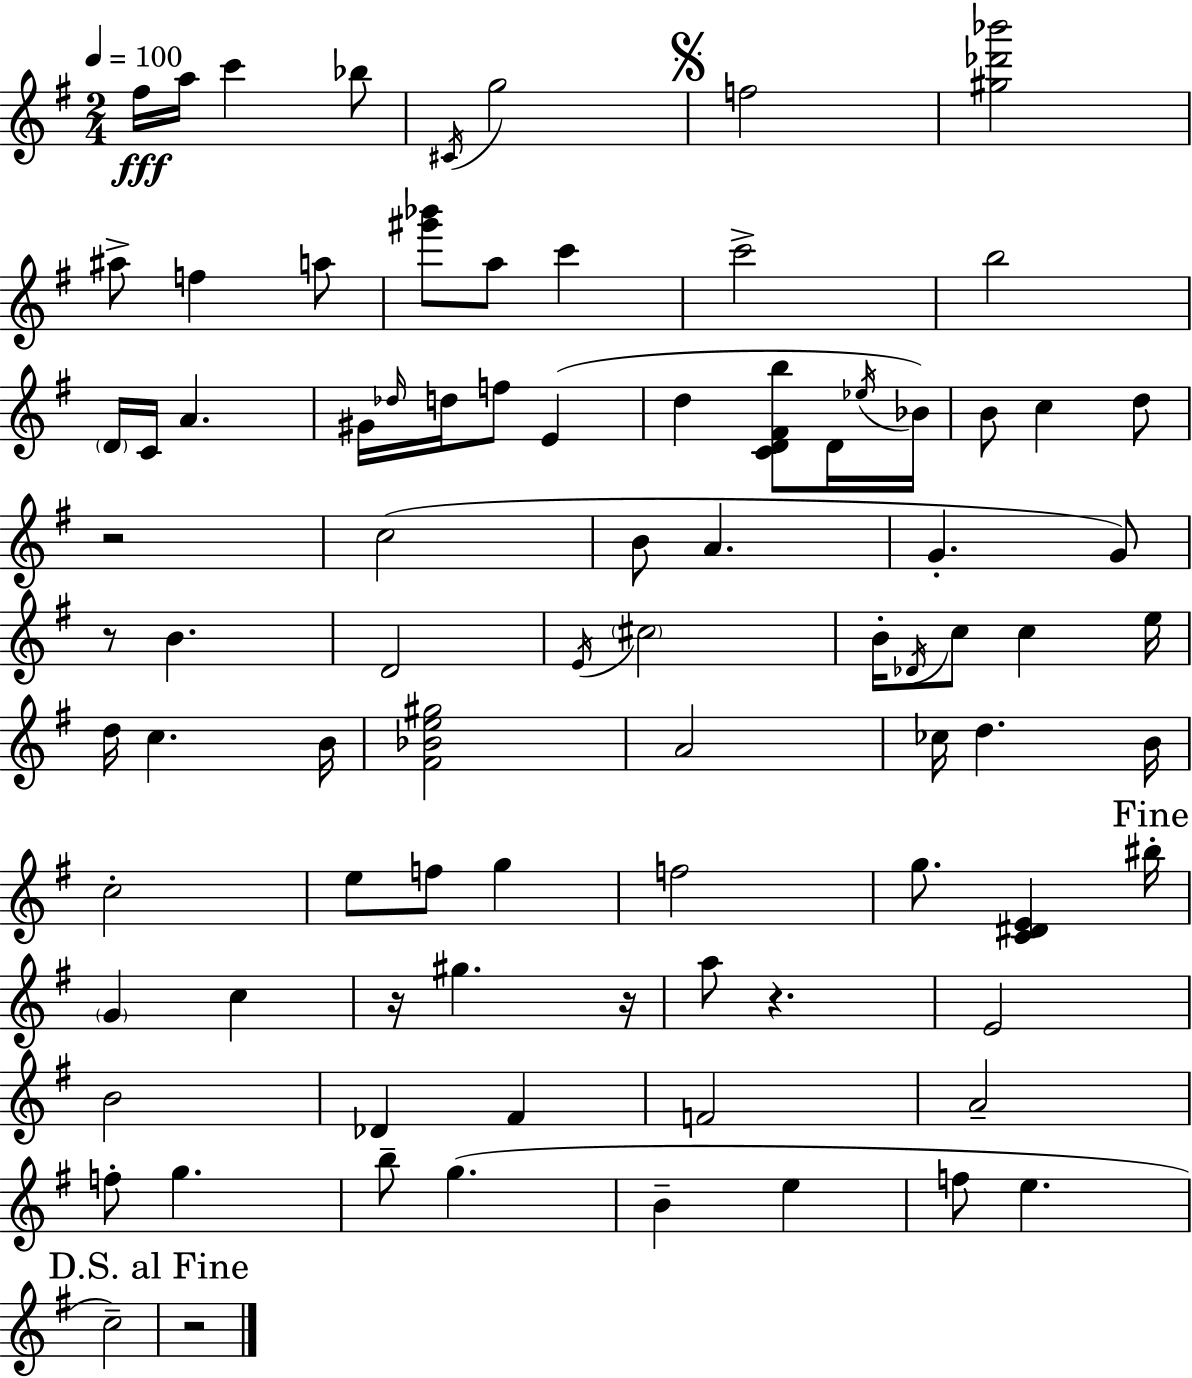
F#5/s A5/s C6/q Bb5/e {C#4/s} G5/h F5/h [G#5,Db6,Bb6]/h A#5/e F5/q A5/e [G#6,Bb6]/e A5/e C6/q C6/h B5/h D4/s C4/s A4/q. G#4/s {Db5/s} D5/s F5/e E4/q D5/q [C4,D4,F#4,B5]/e D4/s {Eb5/s} Bb4/s B4/e C5/q D5/e R/h C5/h B4/e A4/q. G4/q. G4/e R/e B4/q. D4/h {E4/s} C#5/h B4/s {Db4/s} C5/e C5/q E5/s D5/s C5/q. B4/s [F#4,Bb4,E5,G#5]/h A4/h Cb5/s D5/q. B4/s C5/h E5/e F5/e G5/q F5/h G5/e. [C4,D#4,E4]/q B#5/s G4/q C5/q R/s G#5/q. R/s A5/e R/q. E4/h B4/h Db4/q F#4/q F4/h A4/h F5/e G5/q. B5/e G5/q. B4/q E5/q F5/e E5/q. C5/h R/h